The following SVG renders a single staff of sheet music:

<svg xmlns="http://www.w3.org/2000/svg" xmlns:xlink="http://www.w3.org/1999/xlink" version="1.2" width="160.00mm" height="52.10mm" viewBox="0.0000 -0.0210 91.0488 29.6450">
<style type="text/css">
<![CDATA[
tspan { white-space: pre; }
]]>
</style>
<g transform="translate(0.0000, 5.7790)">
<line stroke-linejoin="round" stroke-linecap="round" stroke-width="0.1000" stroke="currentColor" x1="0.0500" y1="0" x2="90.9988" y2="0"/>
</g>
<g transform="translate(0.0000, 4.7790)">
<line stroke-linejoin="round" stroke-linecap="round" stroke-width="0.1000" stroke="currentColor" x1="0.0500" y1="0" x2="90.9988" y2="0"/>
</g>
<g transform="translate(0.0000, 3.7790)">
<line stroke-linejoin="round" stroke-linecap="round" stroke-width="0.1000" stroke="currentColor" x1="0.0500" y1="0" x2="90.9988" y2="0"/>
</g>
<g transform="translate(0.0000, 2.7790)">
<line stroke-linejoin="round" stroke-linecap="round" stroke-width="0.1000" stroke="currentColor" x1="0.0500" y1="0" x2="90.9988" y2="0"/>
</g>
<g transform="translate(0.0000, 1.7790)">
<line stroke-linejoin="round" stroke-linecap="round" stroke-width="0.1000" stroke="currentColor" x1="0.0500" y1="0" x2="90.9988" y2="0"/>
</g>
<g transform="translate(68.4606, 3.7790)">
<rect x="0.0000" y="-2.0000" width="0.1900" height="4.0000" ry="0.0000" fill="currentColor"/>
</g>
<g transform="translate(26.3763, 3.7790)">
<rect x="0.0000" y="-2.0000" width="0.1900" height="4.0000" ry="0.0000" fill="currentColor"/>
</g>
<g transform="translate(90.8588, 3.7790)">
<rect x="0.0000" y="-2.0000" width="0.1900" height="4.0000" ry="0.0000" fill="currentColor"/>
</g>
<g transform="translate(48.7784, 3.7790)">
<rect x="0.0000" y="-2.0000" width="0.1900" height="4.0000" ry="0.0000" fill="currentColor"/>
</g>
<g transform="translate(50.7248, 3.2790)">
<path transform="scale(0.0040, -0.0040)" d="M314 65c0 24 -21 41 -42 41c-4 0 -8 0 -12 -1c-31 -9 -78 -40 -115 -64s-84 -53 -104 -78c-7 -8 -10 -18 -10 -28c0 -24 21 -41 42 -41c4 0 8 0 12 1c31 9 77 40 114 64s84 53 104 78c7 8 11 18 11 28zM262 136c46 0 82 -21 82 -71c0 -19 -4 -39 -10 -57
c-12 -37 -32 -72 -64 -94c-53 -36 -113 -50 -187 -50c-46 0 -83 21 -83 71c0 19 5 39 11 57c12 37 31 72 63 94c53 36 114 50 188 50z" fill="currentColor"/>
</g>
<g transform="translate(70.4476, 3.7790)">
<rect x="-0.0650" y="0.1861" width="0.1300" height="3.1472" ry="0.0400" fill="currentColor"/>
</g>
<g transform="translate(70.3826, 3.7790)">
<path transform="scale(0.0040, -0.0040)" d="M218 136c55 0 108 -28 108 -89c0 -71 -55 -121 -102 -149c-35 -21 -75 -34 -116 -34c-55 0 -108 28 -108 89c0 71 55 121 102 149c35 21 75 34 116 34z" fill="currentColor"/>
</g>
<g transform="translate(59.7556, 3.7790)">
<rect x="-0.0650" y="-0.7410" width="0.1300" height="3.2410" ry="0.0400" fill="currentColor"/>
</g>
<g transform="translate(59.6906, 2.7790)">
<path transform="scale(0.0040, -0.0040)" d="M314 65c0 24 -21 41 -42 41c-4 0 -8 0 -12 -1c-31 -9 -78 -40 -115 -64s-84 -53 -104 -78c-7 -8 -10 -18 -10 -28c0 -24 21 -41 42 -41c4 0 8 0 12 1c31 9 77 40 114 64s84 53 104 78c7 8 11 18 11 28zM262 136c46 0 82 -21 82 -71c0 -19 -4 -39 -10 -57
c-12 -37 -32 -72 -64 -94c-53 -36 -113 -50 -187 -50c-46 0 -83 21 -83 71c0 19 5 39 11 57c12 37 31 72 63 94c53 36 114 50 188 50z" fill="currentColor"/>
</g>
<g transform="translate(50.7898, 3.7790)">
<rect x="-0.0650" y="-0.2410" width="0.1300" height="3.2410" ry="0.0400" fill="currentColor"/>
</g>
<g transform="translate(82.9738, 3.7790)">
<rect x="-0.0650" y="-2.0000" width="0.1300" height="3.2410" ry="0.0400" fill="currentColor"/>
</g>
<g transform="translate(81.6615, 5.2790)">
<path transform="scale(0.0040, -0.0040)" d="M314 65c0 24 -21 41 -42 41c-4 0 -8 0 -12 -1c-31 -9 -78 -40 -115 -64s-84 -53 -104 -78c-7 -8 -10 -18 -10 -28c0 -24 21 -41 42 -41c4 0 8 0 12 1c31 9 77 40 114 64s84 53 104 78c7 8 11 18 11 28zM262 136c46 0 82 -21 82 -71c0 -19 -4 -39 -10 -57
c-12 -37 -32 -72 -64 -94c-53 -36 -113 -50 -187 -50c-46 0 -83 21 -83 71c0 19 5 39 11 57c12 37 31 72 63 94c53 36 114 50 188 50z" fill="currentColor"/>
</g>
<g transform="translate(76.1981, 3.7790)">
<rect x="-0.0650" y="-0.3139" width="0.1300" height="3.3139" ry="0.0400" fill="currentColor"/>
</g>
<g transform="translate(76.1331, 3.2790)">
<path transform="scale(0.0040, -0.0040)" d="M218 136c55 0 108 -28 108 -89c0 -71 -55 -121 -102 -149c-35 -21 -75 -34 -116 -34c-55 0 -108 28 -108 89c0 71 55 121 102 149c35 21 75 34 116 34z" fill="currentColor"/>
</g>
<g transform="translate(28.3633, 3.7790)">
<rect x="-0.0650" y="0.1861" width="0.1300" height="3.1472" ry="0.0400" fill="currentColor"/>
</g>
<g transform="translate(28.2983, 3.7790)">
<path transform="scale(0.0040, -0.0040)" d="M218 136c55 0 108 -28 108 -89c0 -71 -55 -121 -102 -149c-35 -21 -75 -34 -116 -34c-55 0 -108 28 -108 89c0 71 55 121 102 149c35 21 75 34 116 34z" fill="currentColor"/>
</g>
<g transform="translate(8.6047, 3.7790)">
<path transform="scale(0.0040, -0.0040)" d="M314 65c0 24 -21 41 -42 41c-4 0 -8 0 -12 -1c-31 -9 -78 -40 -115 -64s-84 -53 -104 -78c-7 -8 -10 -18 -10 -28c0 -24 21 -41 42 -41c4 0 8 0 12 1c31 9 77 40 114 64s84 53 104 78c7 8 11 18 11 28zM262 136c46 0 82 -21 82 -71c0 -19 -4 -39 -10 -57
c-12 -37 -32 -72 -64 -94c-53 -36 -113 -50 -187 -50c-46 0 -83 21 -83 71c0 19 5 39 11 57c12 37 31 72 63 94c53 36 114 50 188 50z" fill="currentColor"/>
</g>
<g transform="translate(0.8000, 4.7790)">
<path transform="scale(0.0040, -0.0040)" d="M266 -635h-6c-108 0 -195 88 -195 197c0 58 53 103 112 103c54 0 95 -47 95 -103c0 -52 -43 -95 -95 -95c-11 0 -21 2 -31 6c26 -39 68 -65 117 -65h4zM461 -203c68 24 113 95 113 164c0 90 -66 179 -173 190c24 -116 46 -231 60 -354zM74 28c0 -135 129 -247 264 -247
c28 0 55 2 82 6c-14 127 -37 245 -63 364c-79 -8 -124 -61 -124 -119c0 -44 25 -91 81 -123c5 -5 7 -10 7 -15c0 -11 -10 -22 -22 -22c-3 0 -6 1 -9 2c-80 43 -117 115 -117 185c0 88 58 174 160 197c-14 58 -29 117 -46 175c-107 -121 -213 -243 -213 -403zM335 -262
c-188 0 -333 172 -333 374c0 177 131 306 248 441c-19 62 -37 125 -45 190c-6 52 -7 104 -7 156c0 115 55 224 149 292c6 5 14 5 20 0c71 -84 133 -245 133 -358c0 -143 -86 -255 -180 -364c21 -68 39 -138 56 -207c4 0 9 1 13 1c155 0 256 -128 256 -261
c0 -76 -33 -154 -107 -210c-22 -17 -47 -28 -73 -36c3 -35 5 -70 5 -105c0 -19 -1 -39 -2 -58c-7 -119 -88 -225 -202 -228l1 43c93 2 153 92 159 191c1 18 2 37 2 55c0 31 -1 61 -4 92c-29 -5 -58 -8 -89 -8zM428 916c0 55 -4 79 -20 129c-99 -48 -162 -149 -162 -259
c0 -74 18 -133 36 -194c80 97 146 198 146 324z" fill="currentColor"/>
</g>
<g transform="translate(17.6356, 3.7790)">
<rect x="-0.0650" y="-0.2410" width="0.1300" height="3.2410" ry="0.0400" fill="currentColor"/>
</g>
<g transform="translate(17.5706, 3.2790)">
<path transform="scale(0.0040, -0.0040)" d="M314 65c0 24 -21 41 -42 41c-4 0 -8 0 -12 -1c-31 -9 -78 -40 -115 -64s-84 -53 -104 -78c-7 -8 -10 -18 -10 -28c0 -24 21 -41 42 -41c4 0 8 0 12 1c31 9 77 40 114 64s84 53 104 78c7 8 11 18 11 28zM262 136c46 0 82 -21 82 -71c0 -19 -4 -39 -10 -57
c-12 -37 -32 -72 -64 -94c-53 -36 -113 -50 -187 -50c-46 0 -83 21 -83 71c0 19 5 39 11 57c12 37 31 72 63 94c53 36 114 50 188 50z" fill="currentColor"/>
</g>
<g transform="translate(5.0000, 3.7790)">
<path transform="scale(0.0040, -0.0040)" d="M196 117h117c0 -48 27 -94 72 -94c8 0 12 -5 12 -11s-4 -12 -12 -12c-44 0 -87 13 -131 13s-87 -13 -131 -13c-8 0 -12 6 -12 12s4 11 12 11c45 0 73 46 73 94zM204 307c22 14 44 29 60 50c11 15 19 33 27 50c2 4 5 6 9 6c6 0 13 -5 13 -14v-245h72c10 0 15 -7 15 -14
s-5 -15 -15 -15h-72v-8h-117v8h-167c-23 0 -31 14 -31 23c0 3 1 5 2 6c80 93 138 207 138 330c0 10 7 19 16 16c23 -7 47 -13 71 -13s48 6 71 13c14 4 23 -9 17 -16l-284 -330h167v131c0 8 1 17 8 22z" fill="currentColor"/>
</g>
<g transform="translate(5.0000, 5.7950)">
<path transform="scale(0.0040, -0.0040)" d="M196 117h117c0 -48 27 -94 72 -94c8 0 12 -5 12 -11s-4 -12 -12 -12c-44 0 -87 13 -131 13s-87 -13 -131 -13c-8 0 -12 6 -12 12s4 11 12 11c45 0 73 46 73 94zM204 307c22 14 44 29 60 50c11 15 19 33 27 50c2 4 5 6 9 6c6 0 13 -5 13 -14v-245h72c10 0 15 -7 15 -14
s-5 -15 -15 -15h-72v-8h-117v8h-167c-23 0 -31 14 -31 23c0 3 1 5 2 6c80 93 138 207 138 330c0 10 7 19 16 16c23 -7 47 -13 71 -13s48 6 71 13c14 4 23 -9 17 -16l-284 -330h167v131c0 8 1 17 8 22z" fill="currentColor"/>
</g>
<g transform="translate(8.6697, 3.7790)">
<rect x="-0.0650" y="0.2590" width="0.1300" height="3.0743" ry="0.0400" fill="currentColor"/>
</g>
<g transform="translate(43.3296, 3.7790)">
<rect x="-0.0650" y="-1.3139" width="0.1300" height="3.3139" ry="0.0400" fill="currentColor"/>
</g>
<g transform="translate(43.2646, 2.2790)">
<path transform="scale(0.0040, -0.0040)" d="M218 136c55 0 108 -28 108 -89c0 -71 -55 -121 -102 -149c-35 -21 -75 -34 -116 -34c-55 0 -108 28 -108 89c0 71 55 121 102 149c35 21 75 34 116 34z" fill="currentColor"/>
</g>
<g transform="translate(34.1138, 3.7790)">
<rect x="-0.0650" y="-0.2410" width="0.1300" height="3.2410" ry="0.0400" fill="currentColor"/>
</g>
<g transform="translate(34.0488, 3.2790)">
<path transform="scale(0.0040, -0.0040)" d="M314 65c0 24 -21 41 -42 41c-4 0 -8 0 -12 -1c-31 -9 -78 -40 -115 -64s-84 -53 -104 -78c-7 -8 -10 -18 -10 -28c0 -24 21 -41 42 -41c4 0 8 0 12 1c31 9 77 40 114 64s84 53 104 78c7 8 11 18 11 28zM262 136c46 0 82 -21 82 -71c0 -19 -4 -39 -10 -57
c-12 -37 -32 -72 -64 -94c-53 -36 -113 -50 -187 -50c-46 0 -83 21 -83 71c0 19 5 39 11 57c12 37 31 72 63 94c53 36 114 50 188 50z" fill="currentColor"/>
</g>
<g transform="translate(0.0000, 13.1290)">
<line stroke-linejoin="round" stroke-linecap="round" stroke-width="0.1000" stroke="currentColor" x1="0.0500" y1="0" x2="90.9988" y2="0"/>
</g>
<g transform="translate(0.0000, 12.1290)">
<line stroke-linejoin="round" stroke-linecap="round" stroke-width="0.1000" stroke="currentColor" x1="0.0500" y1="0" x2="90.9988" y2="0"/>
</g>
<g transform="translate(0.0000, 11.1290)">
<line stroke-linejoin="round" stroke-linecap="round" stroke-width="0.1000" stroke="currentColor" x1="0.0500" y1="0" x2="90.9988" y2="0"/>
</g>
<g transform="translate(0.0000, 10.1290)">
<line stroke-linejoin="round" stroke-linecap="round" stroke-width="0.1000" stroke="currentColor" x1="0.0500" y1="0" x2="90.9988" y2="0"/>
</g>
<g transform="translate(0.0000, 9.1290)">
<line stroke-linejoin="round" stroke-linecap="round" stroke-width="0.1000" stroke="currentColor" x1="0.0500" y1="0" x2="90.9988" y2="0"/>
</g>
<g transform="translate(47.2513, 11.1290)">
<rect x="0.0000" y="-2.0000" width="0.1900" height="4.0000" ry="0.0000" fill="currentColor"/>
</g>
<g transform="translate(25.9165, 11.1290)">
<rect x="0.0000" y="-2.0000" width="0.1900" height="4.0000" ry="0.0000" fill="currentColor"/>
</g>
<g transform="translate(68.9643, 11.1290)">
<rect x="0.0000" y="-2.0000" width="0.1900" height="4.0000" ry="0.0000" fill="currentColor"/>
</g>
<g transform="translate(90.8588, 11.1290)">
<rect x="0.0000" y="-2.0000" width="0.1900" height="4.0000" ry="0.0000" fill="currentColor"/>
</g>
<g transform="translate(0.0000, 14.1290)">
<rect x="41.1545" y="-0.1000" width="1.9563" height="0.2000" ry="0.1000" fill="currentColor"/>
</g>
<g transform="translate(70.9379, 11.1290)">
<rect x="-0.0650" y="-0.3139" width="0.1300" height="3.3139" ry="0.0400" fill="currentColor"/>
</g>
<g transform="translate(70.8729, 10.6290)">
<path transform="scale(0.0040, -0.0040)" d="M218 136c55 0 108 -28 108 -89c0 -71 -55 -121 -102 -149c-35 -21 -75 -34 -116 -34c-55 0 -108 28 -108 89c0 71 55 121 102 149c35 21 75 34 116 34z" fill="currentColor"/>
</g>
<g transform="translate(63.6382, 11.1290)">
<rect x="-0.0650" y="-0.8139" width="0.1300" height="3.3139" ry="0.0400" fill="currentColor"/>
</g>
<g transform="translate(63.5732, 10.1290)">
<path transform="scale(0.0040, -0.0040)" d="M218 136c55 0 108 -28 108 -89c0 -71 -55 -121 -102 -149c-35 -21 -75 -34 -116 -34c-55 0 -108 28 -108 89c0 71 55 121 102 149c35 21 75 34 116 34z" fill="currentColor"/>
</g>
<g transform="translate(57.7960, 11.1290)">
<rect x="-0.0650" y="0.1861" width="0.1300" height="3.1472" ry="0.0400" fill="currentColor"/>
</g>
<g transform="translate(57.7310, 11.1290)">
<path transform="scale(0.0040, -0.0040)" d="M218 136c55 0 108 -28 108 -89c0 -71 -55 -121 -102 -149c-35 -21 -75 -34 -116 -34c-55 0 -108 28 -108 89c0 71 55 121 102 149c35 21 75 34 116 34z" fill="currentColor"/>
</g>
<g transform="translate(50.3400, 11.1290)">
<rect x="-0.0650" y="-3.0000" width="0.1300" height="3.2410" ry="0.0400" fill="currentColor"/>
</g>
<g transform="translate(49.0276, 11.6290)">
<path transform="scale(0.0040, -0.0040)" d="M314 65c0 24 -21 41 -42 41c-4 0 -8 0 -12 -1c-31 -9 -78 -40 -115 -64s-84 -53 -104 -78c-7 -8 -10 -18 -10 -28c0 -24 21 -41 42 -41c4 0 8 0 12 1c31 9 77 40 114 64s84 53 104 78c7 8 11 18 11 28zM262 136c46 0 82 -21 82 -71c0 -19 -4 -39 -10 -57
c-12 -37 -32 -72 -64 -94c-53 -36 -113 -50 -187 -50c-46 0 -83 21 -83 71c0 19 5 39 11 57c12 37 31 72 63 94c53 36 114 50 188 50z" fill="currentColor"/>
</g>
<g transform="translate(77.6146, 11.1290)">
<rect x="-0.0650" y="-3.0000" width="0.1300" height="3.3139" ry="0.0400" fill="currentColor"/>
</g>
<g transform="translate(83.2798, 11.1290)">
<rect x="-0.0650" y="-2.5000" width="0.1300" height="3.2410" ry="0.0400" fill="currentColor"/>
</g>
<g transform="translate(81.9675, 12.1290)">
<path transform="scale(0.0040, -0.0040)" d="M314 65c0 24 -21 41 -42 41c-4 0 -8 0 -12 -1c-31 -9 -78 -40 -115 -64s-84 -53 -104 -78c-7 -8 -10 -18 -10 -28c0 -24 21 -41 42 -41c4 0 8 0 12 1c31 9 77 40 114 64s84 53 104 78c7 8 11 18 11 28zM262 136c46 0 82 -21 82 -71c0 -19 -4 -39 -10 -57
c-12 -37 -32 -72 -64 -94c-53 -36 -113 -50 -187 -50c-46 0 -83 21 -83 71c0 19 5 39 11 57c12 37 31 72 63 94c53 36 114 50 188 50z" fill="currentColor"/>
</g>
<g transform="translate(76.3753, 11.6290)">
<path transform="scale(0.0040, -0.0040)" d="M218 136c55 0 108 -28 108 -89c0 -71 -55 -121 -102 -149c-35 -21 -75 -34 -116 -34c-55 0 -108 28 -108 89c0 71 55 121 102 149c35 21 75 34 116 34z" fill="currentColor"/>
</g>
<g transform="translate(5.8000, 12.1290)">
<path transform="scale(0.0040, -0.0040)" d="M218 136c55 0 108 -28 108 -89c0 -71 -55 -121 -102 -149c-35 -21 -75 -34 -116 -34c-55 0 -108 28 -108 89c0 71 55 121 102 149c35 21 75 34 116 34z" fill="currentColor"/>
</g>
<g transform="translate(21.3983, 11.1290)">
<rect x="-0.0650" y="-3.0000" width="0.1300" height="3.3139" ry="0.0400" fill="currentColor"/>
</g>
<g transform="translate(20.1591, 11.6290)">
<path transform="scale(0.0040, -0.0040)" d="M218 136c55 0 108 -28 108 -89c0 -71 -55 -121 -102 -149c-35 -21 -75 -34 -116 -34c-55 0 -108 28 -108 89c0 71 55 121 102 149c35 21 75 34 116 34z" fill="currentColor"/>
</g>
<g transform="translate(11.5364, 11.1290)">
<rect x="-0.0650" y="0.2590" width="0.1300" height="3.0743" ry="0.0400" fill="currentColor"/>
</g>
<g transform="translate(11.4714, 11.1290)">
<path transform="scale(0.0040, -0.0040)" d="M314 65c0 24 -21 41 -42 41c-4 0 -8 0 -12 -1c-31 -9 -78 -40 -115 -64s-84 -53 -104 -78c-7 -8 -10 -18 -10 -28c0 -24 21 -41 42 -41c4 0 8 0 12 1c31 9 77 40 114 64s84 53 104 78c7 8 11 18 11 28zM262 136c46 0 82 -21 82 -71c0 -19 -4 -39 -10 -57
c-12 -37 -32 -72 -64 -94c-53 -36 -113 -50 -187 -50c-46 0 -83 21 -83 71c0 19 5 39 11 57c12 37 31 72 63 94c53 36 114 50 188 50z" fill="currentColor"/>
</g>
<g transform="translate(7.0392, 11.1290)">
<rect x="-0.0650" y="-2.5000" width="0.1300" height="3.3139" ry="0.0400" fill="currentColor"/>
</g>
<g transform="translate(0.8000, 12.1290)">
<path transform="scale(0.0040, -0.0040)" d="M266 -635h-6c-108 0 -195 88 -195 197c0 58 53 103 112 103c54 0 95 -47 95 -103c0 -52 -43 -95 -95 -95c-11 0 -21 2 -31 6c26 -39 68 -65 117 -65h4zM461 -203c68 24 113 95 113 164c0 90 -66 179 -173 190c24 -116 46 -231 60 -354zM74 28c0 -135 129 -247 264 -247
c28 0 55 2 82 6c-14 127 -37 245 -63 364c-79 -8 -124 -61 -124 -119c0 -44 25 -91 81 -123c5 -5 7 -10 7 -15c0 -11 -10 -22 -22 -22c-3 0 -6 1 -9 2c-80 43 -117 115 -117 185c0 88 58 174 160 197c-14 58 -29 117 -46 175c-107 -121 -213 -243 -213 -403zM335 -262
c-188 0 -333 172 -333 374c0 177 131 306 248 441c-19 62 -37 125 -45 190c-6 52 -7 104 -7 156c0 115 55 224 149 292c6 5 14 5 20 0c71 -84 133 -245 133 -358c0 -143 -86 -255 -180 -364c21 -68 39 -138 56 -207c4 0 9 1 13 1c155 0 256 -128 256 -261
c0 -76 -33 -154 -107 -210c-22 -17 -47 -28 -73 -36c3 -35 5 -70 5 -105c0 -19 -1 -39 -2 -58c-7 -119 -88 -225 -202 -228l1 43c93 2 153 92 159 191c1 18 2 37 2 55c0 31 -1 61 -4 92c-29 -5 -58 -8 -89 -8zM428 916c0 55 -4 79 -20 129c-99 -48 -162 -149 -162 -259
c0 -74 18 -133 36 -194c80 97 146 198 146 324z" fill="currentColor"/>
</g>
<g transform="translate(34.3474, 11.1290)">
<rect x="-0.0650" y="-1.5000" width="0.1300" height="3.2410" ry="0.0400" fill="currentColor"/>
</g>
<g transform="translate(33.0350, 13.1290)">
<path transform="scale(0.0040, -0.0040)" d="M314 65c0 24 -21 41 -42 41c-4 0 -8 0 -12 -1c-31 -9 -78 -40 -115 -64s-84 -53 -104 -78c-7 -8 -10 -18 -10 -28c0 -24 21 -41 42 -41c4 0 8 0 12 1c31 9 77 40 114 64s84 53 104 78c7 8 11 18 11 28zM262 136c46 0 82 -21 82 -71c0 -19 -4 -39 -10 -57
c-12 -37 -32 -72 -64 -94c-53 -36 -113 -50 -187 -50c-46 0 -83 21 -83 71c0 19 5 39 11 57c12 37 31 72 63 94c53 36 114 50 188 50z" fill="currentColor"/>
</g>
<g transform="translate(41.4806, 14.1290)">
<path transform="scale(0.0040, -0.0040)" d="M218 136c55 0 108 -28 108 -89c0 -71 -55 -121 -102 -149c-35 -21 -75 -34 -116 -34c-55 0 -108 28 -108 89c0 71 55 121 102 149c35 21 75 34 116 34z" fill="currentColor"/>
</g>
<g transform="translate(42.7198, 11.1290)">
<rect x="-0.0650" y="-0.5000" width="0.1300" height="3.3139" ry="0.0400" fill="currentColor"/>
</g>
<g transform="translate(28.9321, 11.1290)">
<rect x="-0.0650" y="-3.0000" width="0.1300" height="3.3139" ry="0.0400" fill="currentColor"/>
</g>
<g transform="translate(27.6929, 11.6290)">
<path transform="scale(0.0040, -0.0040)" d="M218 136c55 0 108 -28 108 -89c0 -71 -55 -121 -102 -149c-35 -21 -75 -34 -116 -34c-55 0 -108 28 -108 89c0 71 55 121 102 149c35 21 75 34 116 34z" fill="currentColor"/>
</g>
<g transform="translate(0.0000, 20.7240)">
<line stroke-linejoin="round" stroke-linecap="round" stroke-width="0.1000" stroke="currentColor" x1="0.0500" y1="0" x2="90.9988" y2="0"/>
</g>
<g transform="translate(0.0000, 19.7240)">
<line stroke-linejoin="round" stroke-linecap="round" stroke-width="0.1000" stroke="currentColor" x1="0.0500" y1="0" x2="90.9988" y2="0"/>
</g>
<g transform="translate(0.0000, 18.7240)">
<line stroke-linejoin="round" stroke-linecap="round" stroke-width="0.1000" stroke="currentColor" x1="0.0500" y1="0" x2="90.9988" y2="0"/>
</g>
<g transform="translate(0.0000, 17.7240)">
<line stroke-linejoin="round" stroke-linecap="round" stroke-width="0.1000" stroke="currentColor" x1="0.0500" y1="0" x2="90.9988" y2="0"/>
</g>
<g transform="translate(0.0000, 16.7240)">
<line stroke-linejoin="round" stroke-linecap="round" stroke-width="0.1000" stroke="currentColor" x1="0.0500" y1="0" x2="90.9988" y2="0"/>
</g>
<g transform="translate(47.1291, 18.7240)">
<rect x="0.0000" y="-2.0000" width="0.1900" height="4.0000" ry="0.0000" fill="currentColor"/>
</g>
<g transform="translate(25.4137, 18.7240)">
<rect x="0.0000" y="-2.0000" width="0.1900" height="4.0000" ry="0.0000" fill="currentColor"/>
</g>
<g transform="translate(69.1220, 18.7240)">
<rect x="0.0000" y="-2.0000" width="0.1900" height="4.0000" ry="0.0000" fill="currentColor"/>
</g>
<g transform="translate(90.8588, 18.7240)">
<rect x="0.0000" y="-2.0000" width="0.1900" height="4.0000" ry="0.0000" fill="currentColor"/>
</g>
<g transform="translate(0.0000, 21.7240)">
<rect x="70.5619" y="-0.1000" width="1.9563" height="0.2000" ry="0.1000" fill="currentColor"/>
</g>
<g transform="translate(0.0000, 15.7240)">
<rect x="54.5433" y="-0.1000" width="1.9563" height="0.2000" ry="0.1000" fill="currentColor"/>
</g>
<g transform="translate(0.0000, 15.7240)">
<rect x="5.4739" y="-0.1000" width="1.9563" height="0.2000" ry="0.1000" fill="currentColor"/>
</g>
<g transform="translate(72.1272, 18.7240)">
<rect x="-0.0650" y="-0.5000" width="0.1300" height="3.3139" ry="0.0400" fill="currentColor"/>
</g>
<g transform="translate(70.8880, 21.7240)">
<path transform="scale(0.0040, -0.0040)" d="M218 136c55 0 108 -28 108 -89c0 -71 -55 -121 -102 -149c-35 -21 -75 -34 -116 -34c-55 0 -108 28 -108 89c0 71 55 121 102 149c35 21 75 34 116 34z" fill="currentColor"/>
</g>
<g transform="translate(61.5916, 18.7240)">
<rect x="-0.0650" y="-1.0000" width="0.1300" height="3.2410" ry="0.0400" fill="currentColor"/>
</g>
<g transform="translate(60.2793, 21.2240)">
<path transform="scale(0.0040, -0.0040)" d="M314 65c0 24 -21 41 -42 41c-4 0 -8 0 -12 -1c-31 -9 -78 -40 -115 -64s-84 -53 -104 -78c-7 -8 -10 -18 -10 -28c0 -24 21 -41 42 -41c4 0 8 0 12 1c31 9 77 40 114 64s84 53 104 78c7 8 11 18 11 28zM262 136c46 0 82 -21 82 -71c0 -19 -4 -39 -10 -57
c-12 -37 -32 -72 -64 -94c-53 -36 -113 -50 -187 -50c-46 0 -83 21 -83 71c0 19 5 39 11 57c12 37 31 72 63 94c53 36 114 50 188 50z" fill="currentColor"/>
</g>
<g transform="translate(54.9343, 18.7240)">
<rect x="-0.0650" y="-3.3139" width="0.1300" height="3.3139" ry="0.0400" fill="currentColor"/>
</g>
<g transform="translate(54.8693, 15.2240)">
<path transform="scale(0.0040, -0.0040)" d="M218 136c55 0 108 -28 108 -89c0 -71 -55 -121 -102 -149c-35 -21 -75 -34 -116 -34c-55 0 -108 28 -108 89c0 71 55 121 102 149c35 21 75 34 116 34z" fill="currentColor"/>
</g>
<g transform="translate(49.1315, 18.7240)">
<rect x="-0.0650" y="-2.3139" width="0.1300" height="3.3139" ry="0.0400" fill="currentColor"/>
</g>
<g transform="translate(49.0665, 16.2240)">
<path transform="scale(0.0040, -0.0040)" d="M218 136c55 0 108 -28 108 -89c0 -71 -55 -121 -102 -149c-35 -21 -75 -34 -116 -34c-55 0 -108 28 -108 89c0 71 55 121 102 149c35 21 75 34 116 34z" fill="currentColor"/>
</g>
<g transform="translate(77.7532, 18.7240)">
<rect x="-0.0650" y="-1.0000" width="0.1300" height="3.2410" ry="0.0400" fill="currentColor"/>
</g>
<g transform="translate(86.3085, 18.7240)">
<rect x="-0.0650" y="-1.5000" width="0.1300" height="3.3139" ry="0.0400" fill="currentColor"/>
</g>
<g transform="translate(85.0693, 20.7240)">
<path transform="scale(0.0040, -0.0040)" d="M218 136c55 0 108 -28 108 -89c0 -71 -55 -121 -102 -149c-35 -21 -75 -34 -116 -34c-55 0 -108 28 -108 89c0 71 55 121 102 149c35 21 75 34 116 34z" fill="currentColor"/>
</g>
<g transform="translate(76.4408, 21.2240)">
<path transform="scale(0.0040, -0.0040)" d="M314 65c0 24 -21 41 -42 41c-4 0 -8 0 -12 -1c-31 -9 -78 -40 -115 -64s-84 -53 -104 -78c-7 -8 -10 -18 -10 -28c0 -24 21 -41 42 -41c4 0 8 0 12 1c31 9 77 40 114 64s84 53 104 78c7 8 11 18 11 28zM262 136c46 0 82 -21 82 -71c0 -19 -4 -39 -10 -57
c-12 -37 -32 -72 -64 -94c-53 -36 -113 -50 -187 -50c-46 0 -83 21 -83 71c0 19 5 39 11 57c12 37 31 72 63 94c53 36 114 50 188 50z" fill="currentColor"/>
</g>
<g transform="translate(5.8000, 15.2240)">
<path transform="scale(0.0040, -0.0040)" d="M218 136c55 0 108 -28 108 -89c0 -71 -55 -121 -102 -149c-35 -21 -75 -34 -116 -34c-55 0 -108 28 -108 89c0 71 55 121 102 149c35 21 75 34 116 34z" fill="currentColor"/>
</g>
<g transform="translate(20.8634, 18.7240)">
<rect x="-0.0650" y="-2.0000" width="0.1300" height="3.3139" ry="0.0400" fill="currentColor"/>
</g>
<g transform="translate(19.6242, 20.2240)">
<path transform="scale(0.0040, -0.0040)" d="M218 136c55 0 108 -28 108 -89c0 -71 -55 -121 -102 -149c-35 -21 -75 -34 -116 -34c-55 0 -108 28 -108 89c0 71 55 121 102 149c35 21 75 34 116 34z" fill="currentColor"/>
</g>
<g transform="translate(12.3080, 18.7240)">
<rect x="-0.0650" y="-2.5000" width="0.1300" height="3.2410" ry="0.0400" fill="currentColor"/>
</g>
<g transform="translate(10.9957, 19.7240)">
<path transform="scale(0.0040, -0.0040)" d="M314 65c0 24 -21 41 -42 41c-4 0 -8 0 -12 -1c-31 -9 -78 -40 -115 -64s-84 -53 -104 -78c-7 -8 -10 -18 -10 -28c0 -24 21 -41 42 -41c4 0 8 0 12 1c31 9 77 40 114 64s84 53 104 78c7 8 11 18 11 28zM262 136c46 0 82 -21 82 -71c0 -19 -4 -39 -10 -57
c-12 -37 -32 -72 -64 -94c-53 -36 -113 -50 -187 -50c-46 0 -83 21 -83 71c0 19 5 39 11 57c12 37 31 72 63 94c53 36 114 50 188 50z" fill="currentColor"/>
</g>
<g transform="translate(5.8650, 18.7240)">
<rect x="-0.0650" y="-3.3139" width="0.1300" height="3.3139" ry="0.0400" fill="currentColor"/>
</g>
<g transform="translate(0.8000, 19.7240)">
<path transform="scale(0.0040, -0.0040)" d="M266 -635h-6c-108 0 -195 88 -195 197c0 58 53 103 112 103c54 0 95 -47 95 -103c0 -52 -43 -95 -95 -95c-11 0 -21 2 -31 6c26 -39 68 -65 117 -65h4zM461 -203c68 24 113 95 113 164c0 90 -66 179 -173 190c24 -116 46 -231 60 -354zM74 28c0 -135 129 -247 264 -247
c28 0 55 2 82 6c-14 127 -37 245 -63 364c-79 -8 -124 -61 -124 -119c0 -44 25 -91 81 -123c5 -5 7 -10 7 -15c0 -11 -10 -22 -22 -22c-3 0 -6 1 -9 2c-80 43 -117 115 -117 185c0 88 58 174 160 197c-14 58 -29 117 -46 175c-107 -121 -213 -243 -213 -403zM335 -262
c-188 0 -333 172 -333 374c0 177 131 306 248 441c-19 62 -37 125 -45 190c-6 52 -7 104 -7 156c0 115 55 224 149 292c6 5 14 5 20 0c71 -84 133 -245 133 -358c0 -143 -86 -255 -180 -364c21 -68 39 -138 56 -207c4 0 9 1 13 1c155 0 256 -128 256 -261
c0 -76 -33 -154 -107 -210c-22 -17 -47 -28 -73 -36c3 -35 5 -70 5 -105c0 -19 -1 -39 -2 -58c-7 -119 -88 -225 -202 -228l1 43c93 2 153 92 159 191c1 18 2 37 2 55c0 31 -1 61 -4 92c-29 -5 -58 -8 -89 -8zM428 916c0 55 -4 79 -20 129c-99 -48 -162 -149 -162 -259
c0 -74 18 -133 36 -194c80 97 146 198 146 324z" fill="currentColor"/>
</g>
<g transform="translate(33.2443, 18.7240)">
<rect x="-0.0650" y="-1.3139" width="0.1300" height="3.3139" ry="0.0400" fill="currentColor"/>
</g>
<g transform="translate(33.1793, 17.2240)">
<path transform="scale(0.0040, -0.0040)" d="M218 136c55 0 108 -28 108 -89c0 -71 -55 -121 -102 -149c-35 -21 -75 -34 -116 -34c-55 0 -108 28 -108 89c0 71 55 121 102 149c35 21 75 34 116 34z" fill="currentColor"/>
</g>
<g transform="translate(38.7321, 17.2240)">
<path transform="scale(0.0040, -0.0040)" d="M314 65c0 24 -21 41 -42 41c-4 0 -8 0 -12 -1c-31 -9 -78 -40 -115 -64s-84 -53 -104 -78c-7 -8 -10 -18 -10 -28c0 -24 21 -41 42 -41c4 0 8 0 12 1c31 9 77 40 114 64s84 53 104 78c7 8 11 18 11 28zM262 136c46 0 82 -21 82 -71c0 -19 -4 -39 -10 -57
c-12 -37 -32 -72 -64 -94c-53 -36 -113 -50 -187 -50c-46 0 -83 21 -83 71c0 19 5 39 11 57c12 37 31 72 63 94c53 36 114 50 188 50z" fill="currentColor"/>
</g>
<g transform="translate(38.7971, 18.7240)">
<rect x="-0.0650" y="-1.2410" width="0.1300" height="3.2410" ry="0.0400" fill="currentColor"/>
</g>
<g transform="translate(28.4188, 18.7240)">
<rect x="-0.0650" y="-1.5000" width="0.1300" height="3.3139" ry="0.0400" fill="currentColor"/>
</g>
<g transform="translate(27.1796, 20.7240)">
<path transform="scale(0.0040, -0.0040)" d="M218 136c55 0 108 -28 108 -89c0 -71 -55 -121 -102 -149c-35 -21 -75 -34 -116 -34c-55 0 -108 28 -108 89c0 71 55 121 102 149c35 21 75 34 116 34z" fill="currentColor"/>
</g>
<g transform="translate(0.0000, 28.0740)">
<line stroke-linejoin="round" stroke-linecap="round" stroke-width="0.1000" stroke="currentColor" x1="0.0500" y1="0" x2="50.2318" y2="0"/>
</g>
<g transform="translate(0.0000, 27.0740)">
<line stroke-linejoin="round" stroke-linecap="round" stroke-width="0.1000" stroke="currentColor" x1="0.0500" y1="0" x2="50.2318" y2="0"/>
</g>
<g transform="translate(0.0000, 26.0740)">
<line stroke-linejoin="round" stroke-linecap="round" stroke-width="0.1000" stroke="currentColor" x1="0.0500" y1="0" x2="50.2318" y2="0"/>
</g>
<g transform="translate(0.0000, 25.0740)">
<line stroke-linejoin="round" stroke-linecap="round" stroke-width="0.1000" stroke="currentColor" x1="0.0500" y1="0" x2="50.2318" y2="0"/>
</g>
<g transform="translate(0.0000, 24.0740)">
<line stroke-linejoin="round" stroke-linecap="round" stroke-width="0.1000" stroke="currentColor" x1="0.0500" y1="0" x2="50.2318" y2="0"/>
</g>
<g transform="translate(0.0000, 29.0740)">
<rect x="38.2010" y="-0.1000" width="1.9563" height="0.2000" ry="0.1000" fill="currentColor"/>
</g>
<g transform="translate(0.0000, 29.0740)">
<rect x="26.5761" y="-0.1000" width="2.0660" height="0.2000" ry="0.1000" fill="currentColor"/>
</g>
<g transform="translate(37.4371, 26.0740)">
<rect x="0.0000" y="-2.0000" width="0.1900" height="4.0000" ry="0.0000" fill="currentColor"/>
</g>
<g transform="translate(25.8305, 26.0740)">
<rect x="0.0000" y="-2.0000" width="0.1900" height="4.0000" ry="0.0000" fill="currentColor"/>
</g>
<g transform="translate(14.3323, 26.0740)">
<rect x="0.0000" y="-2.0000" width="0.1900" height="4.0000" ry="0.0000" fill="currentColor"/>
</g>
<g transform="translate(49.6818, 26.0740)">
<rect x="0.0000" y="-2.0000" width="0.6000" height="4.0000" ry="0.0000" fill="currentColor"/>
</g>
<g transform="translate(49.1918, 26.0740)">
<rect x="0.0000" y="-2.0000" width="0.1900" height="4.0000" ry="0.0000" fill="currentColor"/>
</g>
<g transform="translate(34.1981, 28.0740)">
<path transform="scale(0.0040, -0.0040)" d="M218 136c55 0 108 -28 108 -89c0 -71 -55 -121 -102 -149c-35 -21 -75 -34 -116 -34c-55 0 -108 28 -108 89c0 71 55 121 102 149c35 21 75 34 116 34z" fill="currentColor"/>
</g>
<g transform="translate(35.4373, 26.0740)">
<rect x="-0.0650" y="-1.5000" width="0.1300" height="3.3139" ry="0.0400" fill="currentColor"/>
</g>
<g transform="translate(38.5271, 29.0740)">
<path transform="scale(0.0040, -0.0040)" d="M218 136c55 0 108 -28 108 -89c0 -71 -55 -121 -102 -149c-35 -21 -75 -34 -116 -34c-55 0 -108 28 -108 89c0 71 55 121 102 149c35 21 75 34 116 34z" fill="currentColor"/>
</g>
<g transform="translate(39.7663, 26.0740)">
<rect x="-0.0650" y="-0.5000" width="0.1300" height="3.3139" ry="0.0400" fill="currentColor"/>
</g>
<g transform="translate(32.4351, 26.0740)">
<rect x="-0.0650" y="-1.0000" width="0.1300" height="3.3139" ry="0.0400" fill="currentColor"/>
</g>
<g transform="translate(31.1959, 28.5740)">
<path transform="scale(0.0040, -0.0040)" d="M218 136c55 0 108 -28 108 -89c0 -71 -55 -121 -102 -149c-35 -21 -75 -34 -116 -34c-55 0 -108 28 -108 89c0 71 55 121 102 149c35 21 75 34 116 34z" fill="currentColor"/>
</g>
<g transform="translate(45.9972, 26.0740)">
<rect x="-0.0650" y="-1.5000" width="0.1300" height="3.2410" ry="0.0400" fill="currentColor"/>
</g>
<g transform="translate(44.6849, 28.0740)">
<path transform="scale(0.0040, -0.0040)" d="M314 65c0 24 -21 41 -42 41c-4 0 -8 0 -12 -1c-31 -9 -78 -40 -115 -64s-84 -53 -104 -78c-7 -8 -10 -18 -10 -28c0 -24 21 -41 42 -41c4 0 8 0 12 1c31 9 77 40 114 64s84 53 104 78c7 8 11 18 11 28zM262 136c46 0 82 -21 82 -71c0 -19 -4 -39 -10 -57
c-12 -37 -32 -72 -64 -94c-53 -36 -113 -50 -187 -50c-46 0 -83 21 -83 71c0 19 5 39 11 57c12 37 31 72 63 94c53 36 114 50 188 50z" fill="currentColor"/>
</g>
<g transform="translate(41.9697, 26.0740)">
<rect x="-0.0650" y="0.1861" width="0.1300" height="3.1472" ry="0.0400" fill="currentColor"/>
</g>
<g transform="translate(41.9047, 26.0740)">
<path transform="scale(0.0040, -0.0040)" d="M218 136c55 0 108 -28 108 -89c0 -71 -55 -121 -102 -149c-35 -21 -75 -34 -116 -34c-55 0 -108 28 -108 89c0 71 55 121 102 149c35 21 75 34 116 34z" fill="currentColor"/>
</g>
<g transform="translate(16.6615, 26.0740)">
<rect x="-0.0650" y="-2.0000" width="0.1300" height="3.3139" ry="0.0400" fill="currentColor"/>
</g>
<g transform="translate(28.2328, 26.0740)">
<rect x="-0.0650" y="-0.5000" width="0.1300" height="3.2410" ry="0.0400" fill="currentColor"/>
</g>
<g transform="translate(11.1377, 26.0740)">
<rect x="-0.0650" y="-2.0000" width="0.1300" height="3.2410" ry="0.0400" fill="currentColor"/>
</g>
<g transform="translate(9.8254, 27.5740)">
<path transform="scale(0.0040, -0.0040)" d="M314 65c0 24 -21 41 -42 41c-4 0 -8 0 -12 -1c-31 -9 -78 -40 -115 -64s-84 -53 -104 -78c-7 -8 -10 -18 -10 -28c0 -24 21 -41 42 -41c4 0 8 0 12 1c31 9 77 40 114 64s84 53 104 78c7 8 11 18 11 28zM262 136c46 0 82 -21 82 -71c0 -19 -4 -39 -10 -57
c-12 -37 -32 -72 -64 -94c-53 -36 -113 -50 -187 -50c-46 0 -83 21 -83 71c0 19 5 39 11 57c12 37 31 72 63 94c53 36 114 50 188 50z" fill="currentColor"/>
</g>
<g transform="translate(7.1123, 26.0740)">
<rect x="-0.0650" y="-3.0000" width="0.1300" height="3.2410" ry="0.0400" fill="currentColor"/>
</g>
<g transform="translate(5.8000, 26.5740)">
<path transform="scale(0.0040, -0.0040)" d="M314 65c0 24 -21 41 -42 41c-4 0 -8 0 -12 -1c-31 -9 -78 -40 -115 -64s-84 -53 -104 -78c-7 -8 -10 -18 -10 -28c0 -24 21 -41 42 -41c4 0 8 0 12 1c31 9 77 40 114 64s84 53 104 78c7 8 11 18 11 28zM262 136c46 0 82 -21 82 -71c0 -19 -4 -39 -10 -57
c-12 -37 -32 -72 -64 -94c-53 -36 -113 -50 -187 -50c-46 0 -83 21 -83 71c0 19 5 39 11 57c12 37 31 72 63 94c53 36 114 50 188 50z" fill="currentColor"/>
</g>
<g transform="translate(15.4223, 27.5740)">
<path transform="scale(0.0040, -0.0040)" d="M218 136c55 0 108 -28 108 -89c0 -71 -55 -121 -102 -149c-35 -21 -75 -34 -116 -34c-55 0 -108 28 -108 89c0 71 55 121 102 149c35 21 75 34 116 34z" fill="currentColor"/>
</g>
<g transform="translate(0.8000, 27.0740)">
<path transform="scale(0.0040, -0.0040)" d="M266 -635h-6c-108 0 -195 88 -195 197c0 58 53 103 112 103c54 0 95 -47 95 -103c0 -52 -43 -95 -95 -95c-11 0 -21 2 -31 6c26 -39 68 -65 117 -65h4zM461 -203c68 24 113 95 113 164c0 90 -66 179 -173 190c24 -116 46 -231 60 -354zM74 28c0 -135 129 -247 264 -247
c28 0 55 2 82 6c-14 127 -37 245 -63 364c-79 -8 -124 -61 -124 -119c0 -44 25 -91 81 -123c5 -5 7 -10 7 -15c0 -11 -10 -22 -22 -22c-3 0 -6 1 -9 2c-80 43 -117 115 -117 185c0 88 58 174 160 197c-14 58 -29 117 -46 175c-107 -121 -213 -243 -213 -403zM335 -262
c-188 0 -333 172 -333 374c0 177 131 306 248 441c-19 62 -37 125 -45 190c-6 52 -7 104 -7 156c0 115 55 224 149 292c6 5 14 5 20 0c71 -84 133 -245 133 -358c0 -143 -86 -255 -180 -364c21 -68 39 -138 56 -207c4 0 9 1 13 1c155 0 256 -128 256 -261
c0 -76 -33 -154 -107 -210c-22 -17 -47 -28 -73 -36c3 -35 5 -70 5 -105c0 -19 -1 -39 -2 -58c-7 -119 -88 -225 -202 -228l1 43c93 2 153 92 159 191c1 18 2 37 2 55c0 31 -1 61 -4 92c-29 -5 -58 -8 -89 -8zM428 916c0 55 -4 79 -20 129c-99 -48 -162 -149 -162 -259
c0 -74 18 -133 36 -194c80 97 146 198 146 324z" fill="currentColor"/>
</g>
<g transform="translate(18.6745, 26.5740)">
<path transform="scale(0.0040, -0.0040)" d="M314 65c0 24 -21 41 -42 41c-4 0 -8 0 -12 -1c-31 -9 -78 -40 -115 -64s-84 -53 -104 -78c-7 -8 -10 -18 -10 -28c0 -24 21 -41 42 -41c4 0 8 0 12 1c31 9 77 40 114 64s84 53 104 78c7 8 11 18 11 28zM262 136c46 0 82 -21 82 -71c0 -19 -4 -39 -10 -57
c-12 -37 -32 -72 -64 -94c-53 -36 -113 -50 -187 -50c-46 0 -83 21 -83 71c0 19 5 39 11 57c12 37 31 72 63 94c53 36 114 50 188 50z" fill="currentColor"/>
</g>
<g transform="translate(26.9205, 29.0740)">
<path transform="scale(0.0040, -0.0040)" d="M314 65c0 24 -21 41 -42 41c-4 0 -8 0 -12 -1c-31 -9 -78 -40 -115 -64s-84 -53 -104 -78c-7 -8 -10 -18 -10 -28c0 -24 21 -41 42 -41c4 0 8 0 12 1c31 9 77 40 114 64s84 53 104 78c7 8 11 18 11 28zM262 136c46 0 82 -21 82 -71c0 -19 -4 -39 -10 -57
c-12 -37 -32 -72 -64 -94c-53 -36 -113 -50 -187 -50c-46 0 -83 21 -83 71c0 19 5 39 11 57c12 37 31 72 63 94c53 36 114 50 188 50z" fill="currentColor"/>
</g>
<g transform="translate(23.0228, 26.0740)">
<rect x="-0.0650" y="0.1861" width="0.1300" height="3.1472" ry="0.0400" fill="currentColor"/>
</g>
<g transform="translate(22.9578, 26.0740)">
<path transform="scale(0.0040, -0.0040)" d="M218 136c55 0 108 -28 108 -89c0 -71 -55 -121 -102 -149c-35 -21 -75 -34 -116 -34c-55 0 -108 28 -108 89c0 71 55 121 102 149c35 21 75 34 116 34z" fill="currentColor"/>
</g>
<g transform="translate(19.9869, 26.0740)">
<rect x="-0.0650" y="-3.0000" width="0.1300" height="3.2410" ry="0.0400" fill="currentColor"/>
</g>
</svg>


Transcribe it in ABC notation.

X:1
T:
M:4/4
L:1/8
K:C
B4 c4 | B2 c4 e2 | c4 d4 | B2 c2 F4 |
G2 B4 A2 | A2 E4 C2 | A4 B2 d2 | c2 A2 G4 |
b2 G4 F2 | E2 e2 e4 | g2 b2 D4 | C2 D4 E2 |
A4 F4 | F2 A4 B2 | C4 D2 E2 | C2 B2 E4 |]